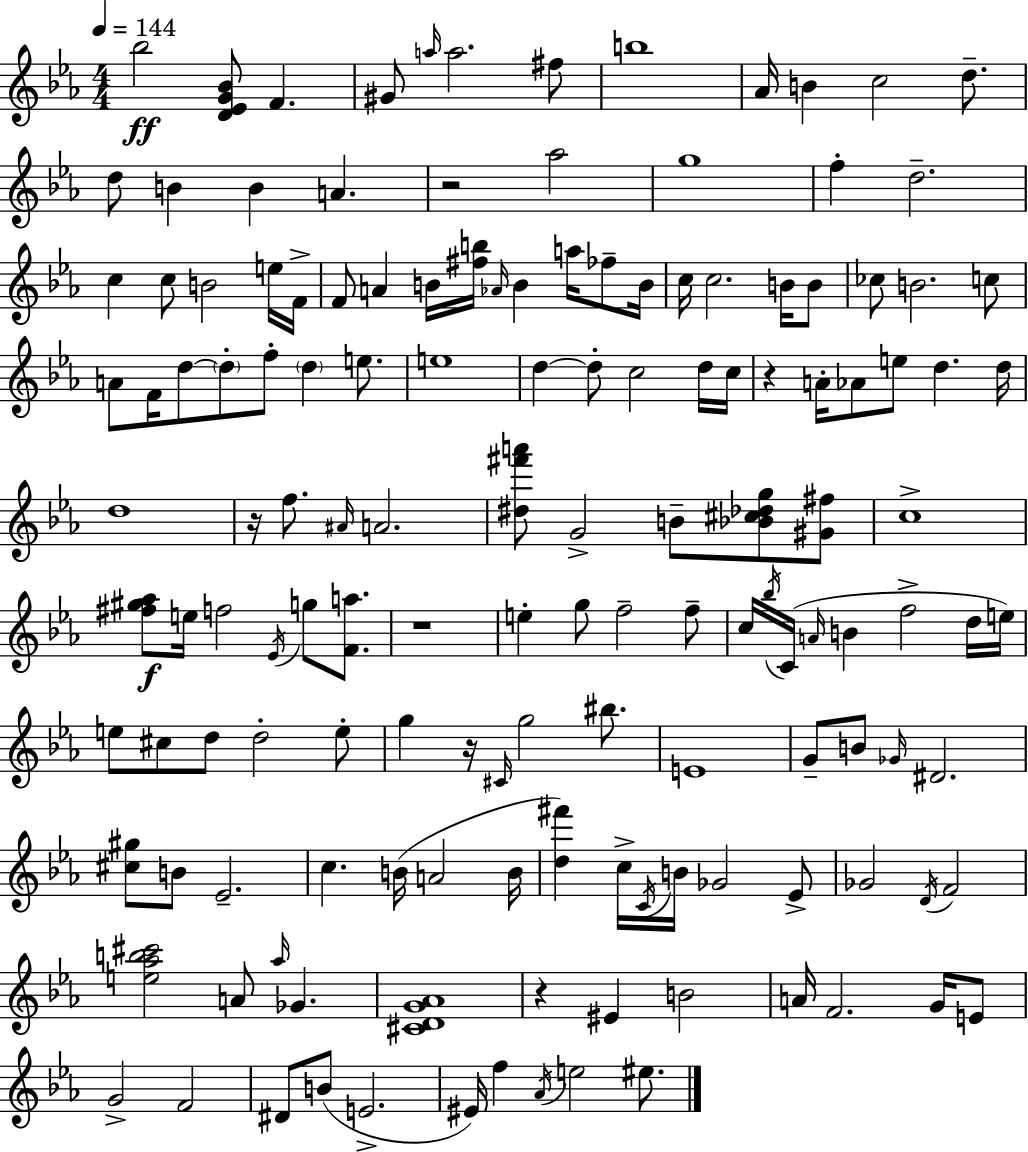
{
  \clef treble
  \numericTimeSignature
  \time 4/4
  \key ees \major
  \tempo 4 = 144
  bes''2\ff <d' ees' g' bes'>8 f'4. | gis'8 \grace { a''16 } a''2. fis''8 | b''1 | aes'16 b'4 c''2 d''8.-- | \break d''8 b'4 b'4 a'4. | r2 aes''2 | g''1 | f''4-. d''2.-- | \break c''4 c''8 b'2 e''16 f'16-> | f'8 a'4 b'16 <fis'' b''>16 \grace { aes'16 } b'4 a''16 fes''8-- b'16 | c''16 c''2. b'16 b'8 | ces''8 b'2. c''8 | \break a'8 f'16 d''8~ \parenthesize d''8-. f''8-. \parenthesize d''4 e''8. | e''1 | d''4~ d''8-. c''2 d''16 c''16 | r4 a'16-. aes'8 e''8 d''4. d''16 | \break d''1 | r16 f''8. \grace { ais'16 } a'2. | <dis'' fis''' a'''>8 g'2-> b'8-- <bes' cis'' des'' g''>8 <gis' fis''>8 | c''1-> | \break <fis'' gis'' aes''>8\f e''16 f''2 \acciaccatura { ees'16 } g''8 <f' a''>8. | r1 | e''4-. g''8 f''2-- f''8-- | c''16 \acciaccatura { bes''16 } c'16( \grace { a'16 } b'4 f''2-> d''16 e''16) | \break e''8 cis''8 d''8 d''2-. e''8-. | g''4 r16 \grace { cis'16 } g''2 bis''8. | e'1 | g'8-- b'8 \grace { ges'16 } dis'2. | \break <cis'' gis''>8 b'8 ees'2.-- | c''4. b'16( a'2 b'16 | <d'' fis'''>4) c''16-> \acciaccatura { c'16 } b'16 ges'2 ees'8-> | ges'2 \acciaccatura { d'16 } f'2 | \break <e'' aes'' b'' cis'''>2 a'8 \grace { aes''16 } ges'4. | <cis' d' g' aes'>1 | r4 eis'4 b'2 | a'16 f'2. g'16 e'8 | \break g'2-> f'2 | dis'8 b'8( e'2.-> | eis'16) f''4 \acciaccatura { aes'16 } e''2 eis''8. | \bar "|."
}